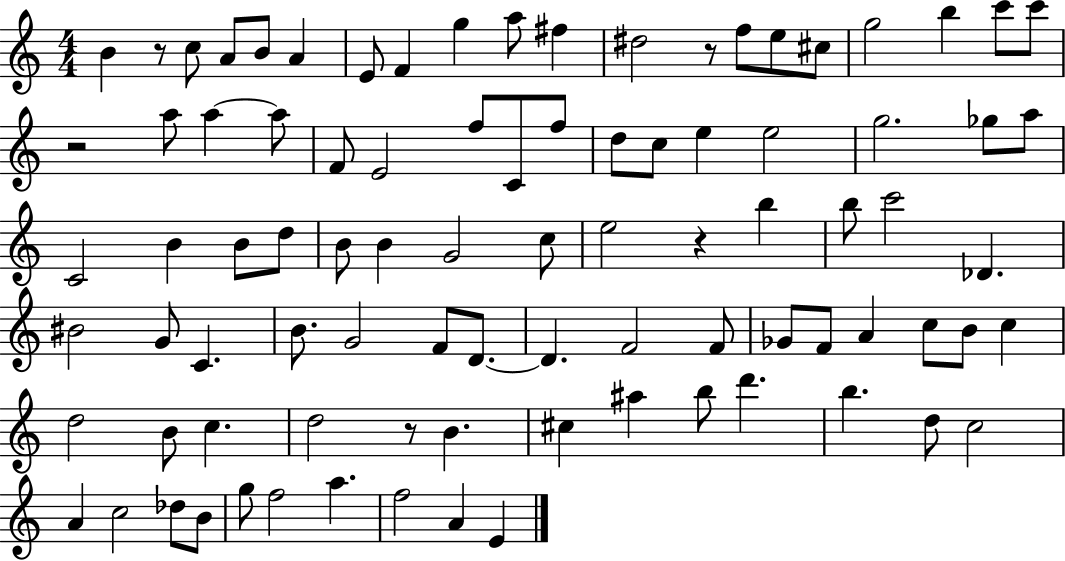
X:1
T:
M:4/4
L:1/8
K:C
B2 z c A B A2 | E F2 g2 a ^f2 | ^d4 z f e ^c | g4 b2 c' c' |
z4 a a2- a | F E4 f C f | d c e2 e4 | g6 _g a |
C4 B2 B d | B B2 G4 c | e4 z2 b2 | b c'4 _D3 |
^B4 G C3 | B3/2 G4 F D3/2- | D3 F4 F | _G F A2 c B c2 |
d4 B c3 | d4 z B3 | ^c2 ^a2 b d'3 | b3 d c4 |
A2 c4 _d B | g f4 a3 | f4 A2 E2 |]